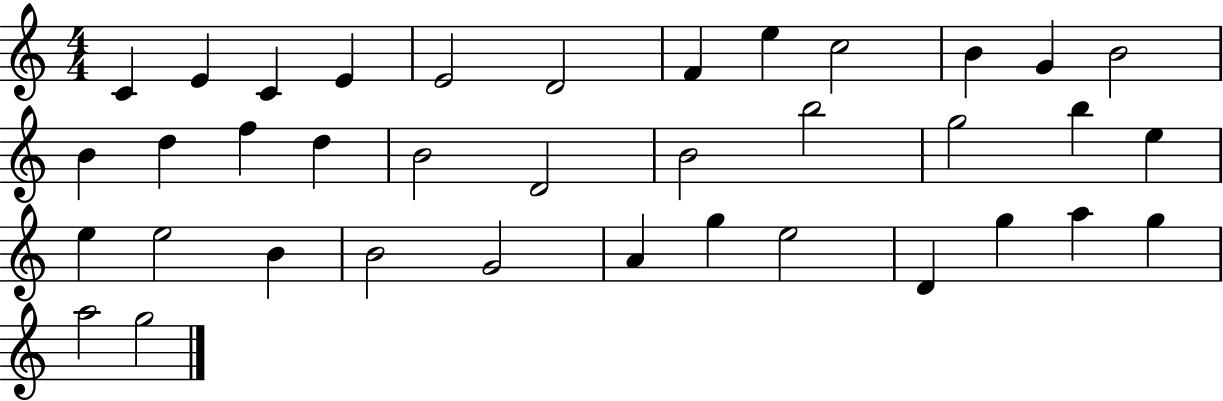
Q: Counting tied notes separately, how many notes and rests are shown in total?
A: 37